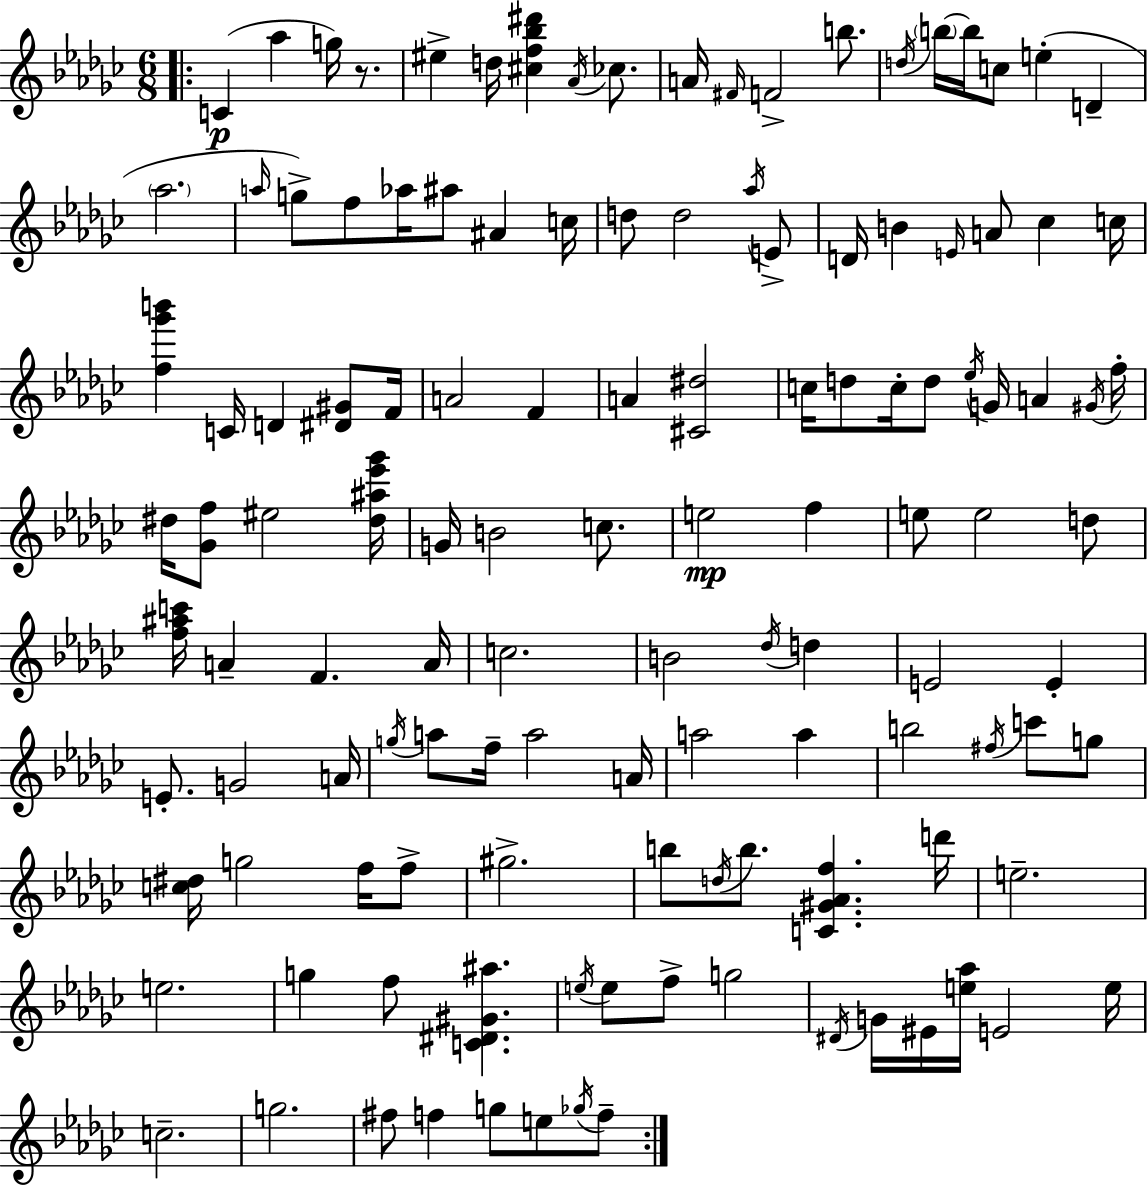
C4/q Ab5/q G5/s R/e. E#5/q D5/s [C#5,F5,Bb5,D#6]/q {Ab4/s} Cb5/e. A4/s {F#4/s} F4/h B5/e. {D5/s} B5/s B5/s C5/e E5/q D4/q Ab5/h. {A5/s} G5/e F5/e Ab5/s A#5/e A#4/q C5/s D5/e D5/h {Ab5/s} E4/e D4/s B4/q {E4/s} A4/e Cb5/q C5/s [F5,Gb6,B6]/q C4/s D4/q [D#4,G#4]/e F4/s A4/h F4/q A4/q [C#4,D#5]/h C5/s D5/e C5/s D5/e {Eb5/s} G4/s A4/q {G#4/s} F5/s D#5/s [Gb4,F5]/e E#5/h [D#5,A#5,Eb6,Gb6]/s G4/s B4/h C5/e. E5/h F5/q E5/e E5/h D5/e [F5,A#5,C6]/s A4/q F4/q. A4/s C5/h. B4/h {Db5/s} D5/q E4/h E4/q E4/e. G4/h A4/s {G5/s} A5/e F5/s A5/h A4/s A5/h A5/q B5/h {F#5/s} C6/e G5/e [C5,D#5]/s G5/h F5/s F5/e G#5/h. B5/e {D5/s} B5/e. [C4,G#4,Ab4,F5]/q. D6/s E5/h. E5/h. G5/q F5/e [C4,D#4,G#4,A#5]/q. {E5/s} E5/e F5/e G5/h {D#4/s} G4/s E#4/s [E5,Ab5]/s E4/h E5/s C5/h. G5/h. F#5/e F5/q G5/e E5/e {Gb5/s} F5/e